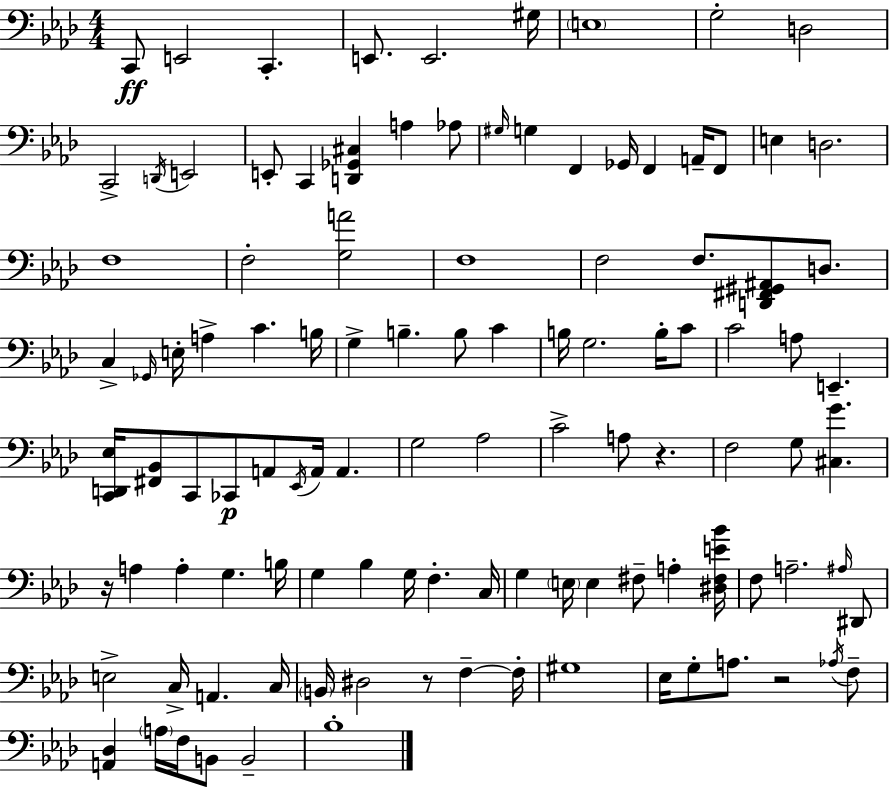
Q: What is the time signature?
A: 4/4